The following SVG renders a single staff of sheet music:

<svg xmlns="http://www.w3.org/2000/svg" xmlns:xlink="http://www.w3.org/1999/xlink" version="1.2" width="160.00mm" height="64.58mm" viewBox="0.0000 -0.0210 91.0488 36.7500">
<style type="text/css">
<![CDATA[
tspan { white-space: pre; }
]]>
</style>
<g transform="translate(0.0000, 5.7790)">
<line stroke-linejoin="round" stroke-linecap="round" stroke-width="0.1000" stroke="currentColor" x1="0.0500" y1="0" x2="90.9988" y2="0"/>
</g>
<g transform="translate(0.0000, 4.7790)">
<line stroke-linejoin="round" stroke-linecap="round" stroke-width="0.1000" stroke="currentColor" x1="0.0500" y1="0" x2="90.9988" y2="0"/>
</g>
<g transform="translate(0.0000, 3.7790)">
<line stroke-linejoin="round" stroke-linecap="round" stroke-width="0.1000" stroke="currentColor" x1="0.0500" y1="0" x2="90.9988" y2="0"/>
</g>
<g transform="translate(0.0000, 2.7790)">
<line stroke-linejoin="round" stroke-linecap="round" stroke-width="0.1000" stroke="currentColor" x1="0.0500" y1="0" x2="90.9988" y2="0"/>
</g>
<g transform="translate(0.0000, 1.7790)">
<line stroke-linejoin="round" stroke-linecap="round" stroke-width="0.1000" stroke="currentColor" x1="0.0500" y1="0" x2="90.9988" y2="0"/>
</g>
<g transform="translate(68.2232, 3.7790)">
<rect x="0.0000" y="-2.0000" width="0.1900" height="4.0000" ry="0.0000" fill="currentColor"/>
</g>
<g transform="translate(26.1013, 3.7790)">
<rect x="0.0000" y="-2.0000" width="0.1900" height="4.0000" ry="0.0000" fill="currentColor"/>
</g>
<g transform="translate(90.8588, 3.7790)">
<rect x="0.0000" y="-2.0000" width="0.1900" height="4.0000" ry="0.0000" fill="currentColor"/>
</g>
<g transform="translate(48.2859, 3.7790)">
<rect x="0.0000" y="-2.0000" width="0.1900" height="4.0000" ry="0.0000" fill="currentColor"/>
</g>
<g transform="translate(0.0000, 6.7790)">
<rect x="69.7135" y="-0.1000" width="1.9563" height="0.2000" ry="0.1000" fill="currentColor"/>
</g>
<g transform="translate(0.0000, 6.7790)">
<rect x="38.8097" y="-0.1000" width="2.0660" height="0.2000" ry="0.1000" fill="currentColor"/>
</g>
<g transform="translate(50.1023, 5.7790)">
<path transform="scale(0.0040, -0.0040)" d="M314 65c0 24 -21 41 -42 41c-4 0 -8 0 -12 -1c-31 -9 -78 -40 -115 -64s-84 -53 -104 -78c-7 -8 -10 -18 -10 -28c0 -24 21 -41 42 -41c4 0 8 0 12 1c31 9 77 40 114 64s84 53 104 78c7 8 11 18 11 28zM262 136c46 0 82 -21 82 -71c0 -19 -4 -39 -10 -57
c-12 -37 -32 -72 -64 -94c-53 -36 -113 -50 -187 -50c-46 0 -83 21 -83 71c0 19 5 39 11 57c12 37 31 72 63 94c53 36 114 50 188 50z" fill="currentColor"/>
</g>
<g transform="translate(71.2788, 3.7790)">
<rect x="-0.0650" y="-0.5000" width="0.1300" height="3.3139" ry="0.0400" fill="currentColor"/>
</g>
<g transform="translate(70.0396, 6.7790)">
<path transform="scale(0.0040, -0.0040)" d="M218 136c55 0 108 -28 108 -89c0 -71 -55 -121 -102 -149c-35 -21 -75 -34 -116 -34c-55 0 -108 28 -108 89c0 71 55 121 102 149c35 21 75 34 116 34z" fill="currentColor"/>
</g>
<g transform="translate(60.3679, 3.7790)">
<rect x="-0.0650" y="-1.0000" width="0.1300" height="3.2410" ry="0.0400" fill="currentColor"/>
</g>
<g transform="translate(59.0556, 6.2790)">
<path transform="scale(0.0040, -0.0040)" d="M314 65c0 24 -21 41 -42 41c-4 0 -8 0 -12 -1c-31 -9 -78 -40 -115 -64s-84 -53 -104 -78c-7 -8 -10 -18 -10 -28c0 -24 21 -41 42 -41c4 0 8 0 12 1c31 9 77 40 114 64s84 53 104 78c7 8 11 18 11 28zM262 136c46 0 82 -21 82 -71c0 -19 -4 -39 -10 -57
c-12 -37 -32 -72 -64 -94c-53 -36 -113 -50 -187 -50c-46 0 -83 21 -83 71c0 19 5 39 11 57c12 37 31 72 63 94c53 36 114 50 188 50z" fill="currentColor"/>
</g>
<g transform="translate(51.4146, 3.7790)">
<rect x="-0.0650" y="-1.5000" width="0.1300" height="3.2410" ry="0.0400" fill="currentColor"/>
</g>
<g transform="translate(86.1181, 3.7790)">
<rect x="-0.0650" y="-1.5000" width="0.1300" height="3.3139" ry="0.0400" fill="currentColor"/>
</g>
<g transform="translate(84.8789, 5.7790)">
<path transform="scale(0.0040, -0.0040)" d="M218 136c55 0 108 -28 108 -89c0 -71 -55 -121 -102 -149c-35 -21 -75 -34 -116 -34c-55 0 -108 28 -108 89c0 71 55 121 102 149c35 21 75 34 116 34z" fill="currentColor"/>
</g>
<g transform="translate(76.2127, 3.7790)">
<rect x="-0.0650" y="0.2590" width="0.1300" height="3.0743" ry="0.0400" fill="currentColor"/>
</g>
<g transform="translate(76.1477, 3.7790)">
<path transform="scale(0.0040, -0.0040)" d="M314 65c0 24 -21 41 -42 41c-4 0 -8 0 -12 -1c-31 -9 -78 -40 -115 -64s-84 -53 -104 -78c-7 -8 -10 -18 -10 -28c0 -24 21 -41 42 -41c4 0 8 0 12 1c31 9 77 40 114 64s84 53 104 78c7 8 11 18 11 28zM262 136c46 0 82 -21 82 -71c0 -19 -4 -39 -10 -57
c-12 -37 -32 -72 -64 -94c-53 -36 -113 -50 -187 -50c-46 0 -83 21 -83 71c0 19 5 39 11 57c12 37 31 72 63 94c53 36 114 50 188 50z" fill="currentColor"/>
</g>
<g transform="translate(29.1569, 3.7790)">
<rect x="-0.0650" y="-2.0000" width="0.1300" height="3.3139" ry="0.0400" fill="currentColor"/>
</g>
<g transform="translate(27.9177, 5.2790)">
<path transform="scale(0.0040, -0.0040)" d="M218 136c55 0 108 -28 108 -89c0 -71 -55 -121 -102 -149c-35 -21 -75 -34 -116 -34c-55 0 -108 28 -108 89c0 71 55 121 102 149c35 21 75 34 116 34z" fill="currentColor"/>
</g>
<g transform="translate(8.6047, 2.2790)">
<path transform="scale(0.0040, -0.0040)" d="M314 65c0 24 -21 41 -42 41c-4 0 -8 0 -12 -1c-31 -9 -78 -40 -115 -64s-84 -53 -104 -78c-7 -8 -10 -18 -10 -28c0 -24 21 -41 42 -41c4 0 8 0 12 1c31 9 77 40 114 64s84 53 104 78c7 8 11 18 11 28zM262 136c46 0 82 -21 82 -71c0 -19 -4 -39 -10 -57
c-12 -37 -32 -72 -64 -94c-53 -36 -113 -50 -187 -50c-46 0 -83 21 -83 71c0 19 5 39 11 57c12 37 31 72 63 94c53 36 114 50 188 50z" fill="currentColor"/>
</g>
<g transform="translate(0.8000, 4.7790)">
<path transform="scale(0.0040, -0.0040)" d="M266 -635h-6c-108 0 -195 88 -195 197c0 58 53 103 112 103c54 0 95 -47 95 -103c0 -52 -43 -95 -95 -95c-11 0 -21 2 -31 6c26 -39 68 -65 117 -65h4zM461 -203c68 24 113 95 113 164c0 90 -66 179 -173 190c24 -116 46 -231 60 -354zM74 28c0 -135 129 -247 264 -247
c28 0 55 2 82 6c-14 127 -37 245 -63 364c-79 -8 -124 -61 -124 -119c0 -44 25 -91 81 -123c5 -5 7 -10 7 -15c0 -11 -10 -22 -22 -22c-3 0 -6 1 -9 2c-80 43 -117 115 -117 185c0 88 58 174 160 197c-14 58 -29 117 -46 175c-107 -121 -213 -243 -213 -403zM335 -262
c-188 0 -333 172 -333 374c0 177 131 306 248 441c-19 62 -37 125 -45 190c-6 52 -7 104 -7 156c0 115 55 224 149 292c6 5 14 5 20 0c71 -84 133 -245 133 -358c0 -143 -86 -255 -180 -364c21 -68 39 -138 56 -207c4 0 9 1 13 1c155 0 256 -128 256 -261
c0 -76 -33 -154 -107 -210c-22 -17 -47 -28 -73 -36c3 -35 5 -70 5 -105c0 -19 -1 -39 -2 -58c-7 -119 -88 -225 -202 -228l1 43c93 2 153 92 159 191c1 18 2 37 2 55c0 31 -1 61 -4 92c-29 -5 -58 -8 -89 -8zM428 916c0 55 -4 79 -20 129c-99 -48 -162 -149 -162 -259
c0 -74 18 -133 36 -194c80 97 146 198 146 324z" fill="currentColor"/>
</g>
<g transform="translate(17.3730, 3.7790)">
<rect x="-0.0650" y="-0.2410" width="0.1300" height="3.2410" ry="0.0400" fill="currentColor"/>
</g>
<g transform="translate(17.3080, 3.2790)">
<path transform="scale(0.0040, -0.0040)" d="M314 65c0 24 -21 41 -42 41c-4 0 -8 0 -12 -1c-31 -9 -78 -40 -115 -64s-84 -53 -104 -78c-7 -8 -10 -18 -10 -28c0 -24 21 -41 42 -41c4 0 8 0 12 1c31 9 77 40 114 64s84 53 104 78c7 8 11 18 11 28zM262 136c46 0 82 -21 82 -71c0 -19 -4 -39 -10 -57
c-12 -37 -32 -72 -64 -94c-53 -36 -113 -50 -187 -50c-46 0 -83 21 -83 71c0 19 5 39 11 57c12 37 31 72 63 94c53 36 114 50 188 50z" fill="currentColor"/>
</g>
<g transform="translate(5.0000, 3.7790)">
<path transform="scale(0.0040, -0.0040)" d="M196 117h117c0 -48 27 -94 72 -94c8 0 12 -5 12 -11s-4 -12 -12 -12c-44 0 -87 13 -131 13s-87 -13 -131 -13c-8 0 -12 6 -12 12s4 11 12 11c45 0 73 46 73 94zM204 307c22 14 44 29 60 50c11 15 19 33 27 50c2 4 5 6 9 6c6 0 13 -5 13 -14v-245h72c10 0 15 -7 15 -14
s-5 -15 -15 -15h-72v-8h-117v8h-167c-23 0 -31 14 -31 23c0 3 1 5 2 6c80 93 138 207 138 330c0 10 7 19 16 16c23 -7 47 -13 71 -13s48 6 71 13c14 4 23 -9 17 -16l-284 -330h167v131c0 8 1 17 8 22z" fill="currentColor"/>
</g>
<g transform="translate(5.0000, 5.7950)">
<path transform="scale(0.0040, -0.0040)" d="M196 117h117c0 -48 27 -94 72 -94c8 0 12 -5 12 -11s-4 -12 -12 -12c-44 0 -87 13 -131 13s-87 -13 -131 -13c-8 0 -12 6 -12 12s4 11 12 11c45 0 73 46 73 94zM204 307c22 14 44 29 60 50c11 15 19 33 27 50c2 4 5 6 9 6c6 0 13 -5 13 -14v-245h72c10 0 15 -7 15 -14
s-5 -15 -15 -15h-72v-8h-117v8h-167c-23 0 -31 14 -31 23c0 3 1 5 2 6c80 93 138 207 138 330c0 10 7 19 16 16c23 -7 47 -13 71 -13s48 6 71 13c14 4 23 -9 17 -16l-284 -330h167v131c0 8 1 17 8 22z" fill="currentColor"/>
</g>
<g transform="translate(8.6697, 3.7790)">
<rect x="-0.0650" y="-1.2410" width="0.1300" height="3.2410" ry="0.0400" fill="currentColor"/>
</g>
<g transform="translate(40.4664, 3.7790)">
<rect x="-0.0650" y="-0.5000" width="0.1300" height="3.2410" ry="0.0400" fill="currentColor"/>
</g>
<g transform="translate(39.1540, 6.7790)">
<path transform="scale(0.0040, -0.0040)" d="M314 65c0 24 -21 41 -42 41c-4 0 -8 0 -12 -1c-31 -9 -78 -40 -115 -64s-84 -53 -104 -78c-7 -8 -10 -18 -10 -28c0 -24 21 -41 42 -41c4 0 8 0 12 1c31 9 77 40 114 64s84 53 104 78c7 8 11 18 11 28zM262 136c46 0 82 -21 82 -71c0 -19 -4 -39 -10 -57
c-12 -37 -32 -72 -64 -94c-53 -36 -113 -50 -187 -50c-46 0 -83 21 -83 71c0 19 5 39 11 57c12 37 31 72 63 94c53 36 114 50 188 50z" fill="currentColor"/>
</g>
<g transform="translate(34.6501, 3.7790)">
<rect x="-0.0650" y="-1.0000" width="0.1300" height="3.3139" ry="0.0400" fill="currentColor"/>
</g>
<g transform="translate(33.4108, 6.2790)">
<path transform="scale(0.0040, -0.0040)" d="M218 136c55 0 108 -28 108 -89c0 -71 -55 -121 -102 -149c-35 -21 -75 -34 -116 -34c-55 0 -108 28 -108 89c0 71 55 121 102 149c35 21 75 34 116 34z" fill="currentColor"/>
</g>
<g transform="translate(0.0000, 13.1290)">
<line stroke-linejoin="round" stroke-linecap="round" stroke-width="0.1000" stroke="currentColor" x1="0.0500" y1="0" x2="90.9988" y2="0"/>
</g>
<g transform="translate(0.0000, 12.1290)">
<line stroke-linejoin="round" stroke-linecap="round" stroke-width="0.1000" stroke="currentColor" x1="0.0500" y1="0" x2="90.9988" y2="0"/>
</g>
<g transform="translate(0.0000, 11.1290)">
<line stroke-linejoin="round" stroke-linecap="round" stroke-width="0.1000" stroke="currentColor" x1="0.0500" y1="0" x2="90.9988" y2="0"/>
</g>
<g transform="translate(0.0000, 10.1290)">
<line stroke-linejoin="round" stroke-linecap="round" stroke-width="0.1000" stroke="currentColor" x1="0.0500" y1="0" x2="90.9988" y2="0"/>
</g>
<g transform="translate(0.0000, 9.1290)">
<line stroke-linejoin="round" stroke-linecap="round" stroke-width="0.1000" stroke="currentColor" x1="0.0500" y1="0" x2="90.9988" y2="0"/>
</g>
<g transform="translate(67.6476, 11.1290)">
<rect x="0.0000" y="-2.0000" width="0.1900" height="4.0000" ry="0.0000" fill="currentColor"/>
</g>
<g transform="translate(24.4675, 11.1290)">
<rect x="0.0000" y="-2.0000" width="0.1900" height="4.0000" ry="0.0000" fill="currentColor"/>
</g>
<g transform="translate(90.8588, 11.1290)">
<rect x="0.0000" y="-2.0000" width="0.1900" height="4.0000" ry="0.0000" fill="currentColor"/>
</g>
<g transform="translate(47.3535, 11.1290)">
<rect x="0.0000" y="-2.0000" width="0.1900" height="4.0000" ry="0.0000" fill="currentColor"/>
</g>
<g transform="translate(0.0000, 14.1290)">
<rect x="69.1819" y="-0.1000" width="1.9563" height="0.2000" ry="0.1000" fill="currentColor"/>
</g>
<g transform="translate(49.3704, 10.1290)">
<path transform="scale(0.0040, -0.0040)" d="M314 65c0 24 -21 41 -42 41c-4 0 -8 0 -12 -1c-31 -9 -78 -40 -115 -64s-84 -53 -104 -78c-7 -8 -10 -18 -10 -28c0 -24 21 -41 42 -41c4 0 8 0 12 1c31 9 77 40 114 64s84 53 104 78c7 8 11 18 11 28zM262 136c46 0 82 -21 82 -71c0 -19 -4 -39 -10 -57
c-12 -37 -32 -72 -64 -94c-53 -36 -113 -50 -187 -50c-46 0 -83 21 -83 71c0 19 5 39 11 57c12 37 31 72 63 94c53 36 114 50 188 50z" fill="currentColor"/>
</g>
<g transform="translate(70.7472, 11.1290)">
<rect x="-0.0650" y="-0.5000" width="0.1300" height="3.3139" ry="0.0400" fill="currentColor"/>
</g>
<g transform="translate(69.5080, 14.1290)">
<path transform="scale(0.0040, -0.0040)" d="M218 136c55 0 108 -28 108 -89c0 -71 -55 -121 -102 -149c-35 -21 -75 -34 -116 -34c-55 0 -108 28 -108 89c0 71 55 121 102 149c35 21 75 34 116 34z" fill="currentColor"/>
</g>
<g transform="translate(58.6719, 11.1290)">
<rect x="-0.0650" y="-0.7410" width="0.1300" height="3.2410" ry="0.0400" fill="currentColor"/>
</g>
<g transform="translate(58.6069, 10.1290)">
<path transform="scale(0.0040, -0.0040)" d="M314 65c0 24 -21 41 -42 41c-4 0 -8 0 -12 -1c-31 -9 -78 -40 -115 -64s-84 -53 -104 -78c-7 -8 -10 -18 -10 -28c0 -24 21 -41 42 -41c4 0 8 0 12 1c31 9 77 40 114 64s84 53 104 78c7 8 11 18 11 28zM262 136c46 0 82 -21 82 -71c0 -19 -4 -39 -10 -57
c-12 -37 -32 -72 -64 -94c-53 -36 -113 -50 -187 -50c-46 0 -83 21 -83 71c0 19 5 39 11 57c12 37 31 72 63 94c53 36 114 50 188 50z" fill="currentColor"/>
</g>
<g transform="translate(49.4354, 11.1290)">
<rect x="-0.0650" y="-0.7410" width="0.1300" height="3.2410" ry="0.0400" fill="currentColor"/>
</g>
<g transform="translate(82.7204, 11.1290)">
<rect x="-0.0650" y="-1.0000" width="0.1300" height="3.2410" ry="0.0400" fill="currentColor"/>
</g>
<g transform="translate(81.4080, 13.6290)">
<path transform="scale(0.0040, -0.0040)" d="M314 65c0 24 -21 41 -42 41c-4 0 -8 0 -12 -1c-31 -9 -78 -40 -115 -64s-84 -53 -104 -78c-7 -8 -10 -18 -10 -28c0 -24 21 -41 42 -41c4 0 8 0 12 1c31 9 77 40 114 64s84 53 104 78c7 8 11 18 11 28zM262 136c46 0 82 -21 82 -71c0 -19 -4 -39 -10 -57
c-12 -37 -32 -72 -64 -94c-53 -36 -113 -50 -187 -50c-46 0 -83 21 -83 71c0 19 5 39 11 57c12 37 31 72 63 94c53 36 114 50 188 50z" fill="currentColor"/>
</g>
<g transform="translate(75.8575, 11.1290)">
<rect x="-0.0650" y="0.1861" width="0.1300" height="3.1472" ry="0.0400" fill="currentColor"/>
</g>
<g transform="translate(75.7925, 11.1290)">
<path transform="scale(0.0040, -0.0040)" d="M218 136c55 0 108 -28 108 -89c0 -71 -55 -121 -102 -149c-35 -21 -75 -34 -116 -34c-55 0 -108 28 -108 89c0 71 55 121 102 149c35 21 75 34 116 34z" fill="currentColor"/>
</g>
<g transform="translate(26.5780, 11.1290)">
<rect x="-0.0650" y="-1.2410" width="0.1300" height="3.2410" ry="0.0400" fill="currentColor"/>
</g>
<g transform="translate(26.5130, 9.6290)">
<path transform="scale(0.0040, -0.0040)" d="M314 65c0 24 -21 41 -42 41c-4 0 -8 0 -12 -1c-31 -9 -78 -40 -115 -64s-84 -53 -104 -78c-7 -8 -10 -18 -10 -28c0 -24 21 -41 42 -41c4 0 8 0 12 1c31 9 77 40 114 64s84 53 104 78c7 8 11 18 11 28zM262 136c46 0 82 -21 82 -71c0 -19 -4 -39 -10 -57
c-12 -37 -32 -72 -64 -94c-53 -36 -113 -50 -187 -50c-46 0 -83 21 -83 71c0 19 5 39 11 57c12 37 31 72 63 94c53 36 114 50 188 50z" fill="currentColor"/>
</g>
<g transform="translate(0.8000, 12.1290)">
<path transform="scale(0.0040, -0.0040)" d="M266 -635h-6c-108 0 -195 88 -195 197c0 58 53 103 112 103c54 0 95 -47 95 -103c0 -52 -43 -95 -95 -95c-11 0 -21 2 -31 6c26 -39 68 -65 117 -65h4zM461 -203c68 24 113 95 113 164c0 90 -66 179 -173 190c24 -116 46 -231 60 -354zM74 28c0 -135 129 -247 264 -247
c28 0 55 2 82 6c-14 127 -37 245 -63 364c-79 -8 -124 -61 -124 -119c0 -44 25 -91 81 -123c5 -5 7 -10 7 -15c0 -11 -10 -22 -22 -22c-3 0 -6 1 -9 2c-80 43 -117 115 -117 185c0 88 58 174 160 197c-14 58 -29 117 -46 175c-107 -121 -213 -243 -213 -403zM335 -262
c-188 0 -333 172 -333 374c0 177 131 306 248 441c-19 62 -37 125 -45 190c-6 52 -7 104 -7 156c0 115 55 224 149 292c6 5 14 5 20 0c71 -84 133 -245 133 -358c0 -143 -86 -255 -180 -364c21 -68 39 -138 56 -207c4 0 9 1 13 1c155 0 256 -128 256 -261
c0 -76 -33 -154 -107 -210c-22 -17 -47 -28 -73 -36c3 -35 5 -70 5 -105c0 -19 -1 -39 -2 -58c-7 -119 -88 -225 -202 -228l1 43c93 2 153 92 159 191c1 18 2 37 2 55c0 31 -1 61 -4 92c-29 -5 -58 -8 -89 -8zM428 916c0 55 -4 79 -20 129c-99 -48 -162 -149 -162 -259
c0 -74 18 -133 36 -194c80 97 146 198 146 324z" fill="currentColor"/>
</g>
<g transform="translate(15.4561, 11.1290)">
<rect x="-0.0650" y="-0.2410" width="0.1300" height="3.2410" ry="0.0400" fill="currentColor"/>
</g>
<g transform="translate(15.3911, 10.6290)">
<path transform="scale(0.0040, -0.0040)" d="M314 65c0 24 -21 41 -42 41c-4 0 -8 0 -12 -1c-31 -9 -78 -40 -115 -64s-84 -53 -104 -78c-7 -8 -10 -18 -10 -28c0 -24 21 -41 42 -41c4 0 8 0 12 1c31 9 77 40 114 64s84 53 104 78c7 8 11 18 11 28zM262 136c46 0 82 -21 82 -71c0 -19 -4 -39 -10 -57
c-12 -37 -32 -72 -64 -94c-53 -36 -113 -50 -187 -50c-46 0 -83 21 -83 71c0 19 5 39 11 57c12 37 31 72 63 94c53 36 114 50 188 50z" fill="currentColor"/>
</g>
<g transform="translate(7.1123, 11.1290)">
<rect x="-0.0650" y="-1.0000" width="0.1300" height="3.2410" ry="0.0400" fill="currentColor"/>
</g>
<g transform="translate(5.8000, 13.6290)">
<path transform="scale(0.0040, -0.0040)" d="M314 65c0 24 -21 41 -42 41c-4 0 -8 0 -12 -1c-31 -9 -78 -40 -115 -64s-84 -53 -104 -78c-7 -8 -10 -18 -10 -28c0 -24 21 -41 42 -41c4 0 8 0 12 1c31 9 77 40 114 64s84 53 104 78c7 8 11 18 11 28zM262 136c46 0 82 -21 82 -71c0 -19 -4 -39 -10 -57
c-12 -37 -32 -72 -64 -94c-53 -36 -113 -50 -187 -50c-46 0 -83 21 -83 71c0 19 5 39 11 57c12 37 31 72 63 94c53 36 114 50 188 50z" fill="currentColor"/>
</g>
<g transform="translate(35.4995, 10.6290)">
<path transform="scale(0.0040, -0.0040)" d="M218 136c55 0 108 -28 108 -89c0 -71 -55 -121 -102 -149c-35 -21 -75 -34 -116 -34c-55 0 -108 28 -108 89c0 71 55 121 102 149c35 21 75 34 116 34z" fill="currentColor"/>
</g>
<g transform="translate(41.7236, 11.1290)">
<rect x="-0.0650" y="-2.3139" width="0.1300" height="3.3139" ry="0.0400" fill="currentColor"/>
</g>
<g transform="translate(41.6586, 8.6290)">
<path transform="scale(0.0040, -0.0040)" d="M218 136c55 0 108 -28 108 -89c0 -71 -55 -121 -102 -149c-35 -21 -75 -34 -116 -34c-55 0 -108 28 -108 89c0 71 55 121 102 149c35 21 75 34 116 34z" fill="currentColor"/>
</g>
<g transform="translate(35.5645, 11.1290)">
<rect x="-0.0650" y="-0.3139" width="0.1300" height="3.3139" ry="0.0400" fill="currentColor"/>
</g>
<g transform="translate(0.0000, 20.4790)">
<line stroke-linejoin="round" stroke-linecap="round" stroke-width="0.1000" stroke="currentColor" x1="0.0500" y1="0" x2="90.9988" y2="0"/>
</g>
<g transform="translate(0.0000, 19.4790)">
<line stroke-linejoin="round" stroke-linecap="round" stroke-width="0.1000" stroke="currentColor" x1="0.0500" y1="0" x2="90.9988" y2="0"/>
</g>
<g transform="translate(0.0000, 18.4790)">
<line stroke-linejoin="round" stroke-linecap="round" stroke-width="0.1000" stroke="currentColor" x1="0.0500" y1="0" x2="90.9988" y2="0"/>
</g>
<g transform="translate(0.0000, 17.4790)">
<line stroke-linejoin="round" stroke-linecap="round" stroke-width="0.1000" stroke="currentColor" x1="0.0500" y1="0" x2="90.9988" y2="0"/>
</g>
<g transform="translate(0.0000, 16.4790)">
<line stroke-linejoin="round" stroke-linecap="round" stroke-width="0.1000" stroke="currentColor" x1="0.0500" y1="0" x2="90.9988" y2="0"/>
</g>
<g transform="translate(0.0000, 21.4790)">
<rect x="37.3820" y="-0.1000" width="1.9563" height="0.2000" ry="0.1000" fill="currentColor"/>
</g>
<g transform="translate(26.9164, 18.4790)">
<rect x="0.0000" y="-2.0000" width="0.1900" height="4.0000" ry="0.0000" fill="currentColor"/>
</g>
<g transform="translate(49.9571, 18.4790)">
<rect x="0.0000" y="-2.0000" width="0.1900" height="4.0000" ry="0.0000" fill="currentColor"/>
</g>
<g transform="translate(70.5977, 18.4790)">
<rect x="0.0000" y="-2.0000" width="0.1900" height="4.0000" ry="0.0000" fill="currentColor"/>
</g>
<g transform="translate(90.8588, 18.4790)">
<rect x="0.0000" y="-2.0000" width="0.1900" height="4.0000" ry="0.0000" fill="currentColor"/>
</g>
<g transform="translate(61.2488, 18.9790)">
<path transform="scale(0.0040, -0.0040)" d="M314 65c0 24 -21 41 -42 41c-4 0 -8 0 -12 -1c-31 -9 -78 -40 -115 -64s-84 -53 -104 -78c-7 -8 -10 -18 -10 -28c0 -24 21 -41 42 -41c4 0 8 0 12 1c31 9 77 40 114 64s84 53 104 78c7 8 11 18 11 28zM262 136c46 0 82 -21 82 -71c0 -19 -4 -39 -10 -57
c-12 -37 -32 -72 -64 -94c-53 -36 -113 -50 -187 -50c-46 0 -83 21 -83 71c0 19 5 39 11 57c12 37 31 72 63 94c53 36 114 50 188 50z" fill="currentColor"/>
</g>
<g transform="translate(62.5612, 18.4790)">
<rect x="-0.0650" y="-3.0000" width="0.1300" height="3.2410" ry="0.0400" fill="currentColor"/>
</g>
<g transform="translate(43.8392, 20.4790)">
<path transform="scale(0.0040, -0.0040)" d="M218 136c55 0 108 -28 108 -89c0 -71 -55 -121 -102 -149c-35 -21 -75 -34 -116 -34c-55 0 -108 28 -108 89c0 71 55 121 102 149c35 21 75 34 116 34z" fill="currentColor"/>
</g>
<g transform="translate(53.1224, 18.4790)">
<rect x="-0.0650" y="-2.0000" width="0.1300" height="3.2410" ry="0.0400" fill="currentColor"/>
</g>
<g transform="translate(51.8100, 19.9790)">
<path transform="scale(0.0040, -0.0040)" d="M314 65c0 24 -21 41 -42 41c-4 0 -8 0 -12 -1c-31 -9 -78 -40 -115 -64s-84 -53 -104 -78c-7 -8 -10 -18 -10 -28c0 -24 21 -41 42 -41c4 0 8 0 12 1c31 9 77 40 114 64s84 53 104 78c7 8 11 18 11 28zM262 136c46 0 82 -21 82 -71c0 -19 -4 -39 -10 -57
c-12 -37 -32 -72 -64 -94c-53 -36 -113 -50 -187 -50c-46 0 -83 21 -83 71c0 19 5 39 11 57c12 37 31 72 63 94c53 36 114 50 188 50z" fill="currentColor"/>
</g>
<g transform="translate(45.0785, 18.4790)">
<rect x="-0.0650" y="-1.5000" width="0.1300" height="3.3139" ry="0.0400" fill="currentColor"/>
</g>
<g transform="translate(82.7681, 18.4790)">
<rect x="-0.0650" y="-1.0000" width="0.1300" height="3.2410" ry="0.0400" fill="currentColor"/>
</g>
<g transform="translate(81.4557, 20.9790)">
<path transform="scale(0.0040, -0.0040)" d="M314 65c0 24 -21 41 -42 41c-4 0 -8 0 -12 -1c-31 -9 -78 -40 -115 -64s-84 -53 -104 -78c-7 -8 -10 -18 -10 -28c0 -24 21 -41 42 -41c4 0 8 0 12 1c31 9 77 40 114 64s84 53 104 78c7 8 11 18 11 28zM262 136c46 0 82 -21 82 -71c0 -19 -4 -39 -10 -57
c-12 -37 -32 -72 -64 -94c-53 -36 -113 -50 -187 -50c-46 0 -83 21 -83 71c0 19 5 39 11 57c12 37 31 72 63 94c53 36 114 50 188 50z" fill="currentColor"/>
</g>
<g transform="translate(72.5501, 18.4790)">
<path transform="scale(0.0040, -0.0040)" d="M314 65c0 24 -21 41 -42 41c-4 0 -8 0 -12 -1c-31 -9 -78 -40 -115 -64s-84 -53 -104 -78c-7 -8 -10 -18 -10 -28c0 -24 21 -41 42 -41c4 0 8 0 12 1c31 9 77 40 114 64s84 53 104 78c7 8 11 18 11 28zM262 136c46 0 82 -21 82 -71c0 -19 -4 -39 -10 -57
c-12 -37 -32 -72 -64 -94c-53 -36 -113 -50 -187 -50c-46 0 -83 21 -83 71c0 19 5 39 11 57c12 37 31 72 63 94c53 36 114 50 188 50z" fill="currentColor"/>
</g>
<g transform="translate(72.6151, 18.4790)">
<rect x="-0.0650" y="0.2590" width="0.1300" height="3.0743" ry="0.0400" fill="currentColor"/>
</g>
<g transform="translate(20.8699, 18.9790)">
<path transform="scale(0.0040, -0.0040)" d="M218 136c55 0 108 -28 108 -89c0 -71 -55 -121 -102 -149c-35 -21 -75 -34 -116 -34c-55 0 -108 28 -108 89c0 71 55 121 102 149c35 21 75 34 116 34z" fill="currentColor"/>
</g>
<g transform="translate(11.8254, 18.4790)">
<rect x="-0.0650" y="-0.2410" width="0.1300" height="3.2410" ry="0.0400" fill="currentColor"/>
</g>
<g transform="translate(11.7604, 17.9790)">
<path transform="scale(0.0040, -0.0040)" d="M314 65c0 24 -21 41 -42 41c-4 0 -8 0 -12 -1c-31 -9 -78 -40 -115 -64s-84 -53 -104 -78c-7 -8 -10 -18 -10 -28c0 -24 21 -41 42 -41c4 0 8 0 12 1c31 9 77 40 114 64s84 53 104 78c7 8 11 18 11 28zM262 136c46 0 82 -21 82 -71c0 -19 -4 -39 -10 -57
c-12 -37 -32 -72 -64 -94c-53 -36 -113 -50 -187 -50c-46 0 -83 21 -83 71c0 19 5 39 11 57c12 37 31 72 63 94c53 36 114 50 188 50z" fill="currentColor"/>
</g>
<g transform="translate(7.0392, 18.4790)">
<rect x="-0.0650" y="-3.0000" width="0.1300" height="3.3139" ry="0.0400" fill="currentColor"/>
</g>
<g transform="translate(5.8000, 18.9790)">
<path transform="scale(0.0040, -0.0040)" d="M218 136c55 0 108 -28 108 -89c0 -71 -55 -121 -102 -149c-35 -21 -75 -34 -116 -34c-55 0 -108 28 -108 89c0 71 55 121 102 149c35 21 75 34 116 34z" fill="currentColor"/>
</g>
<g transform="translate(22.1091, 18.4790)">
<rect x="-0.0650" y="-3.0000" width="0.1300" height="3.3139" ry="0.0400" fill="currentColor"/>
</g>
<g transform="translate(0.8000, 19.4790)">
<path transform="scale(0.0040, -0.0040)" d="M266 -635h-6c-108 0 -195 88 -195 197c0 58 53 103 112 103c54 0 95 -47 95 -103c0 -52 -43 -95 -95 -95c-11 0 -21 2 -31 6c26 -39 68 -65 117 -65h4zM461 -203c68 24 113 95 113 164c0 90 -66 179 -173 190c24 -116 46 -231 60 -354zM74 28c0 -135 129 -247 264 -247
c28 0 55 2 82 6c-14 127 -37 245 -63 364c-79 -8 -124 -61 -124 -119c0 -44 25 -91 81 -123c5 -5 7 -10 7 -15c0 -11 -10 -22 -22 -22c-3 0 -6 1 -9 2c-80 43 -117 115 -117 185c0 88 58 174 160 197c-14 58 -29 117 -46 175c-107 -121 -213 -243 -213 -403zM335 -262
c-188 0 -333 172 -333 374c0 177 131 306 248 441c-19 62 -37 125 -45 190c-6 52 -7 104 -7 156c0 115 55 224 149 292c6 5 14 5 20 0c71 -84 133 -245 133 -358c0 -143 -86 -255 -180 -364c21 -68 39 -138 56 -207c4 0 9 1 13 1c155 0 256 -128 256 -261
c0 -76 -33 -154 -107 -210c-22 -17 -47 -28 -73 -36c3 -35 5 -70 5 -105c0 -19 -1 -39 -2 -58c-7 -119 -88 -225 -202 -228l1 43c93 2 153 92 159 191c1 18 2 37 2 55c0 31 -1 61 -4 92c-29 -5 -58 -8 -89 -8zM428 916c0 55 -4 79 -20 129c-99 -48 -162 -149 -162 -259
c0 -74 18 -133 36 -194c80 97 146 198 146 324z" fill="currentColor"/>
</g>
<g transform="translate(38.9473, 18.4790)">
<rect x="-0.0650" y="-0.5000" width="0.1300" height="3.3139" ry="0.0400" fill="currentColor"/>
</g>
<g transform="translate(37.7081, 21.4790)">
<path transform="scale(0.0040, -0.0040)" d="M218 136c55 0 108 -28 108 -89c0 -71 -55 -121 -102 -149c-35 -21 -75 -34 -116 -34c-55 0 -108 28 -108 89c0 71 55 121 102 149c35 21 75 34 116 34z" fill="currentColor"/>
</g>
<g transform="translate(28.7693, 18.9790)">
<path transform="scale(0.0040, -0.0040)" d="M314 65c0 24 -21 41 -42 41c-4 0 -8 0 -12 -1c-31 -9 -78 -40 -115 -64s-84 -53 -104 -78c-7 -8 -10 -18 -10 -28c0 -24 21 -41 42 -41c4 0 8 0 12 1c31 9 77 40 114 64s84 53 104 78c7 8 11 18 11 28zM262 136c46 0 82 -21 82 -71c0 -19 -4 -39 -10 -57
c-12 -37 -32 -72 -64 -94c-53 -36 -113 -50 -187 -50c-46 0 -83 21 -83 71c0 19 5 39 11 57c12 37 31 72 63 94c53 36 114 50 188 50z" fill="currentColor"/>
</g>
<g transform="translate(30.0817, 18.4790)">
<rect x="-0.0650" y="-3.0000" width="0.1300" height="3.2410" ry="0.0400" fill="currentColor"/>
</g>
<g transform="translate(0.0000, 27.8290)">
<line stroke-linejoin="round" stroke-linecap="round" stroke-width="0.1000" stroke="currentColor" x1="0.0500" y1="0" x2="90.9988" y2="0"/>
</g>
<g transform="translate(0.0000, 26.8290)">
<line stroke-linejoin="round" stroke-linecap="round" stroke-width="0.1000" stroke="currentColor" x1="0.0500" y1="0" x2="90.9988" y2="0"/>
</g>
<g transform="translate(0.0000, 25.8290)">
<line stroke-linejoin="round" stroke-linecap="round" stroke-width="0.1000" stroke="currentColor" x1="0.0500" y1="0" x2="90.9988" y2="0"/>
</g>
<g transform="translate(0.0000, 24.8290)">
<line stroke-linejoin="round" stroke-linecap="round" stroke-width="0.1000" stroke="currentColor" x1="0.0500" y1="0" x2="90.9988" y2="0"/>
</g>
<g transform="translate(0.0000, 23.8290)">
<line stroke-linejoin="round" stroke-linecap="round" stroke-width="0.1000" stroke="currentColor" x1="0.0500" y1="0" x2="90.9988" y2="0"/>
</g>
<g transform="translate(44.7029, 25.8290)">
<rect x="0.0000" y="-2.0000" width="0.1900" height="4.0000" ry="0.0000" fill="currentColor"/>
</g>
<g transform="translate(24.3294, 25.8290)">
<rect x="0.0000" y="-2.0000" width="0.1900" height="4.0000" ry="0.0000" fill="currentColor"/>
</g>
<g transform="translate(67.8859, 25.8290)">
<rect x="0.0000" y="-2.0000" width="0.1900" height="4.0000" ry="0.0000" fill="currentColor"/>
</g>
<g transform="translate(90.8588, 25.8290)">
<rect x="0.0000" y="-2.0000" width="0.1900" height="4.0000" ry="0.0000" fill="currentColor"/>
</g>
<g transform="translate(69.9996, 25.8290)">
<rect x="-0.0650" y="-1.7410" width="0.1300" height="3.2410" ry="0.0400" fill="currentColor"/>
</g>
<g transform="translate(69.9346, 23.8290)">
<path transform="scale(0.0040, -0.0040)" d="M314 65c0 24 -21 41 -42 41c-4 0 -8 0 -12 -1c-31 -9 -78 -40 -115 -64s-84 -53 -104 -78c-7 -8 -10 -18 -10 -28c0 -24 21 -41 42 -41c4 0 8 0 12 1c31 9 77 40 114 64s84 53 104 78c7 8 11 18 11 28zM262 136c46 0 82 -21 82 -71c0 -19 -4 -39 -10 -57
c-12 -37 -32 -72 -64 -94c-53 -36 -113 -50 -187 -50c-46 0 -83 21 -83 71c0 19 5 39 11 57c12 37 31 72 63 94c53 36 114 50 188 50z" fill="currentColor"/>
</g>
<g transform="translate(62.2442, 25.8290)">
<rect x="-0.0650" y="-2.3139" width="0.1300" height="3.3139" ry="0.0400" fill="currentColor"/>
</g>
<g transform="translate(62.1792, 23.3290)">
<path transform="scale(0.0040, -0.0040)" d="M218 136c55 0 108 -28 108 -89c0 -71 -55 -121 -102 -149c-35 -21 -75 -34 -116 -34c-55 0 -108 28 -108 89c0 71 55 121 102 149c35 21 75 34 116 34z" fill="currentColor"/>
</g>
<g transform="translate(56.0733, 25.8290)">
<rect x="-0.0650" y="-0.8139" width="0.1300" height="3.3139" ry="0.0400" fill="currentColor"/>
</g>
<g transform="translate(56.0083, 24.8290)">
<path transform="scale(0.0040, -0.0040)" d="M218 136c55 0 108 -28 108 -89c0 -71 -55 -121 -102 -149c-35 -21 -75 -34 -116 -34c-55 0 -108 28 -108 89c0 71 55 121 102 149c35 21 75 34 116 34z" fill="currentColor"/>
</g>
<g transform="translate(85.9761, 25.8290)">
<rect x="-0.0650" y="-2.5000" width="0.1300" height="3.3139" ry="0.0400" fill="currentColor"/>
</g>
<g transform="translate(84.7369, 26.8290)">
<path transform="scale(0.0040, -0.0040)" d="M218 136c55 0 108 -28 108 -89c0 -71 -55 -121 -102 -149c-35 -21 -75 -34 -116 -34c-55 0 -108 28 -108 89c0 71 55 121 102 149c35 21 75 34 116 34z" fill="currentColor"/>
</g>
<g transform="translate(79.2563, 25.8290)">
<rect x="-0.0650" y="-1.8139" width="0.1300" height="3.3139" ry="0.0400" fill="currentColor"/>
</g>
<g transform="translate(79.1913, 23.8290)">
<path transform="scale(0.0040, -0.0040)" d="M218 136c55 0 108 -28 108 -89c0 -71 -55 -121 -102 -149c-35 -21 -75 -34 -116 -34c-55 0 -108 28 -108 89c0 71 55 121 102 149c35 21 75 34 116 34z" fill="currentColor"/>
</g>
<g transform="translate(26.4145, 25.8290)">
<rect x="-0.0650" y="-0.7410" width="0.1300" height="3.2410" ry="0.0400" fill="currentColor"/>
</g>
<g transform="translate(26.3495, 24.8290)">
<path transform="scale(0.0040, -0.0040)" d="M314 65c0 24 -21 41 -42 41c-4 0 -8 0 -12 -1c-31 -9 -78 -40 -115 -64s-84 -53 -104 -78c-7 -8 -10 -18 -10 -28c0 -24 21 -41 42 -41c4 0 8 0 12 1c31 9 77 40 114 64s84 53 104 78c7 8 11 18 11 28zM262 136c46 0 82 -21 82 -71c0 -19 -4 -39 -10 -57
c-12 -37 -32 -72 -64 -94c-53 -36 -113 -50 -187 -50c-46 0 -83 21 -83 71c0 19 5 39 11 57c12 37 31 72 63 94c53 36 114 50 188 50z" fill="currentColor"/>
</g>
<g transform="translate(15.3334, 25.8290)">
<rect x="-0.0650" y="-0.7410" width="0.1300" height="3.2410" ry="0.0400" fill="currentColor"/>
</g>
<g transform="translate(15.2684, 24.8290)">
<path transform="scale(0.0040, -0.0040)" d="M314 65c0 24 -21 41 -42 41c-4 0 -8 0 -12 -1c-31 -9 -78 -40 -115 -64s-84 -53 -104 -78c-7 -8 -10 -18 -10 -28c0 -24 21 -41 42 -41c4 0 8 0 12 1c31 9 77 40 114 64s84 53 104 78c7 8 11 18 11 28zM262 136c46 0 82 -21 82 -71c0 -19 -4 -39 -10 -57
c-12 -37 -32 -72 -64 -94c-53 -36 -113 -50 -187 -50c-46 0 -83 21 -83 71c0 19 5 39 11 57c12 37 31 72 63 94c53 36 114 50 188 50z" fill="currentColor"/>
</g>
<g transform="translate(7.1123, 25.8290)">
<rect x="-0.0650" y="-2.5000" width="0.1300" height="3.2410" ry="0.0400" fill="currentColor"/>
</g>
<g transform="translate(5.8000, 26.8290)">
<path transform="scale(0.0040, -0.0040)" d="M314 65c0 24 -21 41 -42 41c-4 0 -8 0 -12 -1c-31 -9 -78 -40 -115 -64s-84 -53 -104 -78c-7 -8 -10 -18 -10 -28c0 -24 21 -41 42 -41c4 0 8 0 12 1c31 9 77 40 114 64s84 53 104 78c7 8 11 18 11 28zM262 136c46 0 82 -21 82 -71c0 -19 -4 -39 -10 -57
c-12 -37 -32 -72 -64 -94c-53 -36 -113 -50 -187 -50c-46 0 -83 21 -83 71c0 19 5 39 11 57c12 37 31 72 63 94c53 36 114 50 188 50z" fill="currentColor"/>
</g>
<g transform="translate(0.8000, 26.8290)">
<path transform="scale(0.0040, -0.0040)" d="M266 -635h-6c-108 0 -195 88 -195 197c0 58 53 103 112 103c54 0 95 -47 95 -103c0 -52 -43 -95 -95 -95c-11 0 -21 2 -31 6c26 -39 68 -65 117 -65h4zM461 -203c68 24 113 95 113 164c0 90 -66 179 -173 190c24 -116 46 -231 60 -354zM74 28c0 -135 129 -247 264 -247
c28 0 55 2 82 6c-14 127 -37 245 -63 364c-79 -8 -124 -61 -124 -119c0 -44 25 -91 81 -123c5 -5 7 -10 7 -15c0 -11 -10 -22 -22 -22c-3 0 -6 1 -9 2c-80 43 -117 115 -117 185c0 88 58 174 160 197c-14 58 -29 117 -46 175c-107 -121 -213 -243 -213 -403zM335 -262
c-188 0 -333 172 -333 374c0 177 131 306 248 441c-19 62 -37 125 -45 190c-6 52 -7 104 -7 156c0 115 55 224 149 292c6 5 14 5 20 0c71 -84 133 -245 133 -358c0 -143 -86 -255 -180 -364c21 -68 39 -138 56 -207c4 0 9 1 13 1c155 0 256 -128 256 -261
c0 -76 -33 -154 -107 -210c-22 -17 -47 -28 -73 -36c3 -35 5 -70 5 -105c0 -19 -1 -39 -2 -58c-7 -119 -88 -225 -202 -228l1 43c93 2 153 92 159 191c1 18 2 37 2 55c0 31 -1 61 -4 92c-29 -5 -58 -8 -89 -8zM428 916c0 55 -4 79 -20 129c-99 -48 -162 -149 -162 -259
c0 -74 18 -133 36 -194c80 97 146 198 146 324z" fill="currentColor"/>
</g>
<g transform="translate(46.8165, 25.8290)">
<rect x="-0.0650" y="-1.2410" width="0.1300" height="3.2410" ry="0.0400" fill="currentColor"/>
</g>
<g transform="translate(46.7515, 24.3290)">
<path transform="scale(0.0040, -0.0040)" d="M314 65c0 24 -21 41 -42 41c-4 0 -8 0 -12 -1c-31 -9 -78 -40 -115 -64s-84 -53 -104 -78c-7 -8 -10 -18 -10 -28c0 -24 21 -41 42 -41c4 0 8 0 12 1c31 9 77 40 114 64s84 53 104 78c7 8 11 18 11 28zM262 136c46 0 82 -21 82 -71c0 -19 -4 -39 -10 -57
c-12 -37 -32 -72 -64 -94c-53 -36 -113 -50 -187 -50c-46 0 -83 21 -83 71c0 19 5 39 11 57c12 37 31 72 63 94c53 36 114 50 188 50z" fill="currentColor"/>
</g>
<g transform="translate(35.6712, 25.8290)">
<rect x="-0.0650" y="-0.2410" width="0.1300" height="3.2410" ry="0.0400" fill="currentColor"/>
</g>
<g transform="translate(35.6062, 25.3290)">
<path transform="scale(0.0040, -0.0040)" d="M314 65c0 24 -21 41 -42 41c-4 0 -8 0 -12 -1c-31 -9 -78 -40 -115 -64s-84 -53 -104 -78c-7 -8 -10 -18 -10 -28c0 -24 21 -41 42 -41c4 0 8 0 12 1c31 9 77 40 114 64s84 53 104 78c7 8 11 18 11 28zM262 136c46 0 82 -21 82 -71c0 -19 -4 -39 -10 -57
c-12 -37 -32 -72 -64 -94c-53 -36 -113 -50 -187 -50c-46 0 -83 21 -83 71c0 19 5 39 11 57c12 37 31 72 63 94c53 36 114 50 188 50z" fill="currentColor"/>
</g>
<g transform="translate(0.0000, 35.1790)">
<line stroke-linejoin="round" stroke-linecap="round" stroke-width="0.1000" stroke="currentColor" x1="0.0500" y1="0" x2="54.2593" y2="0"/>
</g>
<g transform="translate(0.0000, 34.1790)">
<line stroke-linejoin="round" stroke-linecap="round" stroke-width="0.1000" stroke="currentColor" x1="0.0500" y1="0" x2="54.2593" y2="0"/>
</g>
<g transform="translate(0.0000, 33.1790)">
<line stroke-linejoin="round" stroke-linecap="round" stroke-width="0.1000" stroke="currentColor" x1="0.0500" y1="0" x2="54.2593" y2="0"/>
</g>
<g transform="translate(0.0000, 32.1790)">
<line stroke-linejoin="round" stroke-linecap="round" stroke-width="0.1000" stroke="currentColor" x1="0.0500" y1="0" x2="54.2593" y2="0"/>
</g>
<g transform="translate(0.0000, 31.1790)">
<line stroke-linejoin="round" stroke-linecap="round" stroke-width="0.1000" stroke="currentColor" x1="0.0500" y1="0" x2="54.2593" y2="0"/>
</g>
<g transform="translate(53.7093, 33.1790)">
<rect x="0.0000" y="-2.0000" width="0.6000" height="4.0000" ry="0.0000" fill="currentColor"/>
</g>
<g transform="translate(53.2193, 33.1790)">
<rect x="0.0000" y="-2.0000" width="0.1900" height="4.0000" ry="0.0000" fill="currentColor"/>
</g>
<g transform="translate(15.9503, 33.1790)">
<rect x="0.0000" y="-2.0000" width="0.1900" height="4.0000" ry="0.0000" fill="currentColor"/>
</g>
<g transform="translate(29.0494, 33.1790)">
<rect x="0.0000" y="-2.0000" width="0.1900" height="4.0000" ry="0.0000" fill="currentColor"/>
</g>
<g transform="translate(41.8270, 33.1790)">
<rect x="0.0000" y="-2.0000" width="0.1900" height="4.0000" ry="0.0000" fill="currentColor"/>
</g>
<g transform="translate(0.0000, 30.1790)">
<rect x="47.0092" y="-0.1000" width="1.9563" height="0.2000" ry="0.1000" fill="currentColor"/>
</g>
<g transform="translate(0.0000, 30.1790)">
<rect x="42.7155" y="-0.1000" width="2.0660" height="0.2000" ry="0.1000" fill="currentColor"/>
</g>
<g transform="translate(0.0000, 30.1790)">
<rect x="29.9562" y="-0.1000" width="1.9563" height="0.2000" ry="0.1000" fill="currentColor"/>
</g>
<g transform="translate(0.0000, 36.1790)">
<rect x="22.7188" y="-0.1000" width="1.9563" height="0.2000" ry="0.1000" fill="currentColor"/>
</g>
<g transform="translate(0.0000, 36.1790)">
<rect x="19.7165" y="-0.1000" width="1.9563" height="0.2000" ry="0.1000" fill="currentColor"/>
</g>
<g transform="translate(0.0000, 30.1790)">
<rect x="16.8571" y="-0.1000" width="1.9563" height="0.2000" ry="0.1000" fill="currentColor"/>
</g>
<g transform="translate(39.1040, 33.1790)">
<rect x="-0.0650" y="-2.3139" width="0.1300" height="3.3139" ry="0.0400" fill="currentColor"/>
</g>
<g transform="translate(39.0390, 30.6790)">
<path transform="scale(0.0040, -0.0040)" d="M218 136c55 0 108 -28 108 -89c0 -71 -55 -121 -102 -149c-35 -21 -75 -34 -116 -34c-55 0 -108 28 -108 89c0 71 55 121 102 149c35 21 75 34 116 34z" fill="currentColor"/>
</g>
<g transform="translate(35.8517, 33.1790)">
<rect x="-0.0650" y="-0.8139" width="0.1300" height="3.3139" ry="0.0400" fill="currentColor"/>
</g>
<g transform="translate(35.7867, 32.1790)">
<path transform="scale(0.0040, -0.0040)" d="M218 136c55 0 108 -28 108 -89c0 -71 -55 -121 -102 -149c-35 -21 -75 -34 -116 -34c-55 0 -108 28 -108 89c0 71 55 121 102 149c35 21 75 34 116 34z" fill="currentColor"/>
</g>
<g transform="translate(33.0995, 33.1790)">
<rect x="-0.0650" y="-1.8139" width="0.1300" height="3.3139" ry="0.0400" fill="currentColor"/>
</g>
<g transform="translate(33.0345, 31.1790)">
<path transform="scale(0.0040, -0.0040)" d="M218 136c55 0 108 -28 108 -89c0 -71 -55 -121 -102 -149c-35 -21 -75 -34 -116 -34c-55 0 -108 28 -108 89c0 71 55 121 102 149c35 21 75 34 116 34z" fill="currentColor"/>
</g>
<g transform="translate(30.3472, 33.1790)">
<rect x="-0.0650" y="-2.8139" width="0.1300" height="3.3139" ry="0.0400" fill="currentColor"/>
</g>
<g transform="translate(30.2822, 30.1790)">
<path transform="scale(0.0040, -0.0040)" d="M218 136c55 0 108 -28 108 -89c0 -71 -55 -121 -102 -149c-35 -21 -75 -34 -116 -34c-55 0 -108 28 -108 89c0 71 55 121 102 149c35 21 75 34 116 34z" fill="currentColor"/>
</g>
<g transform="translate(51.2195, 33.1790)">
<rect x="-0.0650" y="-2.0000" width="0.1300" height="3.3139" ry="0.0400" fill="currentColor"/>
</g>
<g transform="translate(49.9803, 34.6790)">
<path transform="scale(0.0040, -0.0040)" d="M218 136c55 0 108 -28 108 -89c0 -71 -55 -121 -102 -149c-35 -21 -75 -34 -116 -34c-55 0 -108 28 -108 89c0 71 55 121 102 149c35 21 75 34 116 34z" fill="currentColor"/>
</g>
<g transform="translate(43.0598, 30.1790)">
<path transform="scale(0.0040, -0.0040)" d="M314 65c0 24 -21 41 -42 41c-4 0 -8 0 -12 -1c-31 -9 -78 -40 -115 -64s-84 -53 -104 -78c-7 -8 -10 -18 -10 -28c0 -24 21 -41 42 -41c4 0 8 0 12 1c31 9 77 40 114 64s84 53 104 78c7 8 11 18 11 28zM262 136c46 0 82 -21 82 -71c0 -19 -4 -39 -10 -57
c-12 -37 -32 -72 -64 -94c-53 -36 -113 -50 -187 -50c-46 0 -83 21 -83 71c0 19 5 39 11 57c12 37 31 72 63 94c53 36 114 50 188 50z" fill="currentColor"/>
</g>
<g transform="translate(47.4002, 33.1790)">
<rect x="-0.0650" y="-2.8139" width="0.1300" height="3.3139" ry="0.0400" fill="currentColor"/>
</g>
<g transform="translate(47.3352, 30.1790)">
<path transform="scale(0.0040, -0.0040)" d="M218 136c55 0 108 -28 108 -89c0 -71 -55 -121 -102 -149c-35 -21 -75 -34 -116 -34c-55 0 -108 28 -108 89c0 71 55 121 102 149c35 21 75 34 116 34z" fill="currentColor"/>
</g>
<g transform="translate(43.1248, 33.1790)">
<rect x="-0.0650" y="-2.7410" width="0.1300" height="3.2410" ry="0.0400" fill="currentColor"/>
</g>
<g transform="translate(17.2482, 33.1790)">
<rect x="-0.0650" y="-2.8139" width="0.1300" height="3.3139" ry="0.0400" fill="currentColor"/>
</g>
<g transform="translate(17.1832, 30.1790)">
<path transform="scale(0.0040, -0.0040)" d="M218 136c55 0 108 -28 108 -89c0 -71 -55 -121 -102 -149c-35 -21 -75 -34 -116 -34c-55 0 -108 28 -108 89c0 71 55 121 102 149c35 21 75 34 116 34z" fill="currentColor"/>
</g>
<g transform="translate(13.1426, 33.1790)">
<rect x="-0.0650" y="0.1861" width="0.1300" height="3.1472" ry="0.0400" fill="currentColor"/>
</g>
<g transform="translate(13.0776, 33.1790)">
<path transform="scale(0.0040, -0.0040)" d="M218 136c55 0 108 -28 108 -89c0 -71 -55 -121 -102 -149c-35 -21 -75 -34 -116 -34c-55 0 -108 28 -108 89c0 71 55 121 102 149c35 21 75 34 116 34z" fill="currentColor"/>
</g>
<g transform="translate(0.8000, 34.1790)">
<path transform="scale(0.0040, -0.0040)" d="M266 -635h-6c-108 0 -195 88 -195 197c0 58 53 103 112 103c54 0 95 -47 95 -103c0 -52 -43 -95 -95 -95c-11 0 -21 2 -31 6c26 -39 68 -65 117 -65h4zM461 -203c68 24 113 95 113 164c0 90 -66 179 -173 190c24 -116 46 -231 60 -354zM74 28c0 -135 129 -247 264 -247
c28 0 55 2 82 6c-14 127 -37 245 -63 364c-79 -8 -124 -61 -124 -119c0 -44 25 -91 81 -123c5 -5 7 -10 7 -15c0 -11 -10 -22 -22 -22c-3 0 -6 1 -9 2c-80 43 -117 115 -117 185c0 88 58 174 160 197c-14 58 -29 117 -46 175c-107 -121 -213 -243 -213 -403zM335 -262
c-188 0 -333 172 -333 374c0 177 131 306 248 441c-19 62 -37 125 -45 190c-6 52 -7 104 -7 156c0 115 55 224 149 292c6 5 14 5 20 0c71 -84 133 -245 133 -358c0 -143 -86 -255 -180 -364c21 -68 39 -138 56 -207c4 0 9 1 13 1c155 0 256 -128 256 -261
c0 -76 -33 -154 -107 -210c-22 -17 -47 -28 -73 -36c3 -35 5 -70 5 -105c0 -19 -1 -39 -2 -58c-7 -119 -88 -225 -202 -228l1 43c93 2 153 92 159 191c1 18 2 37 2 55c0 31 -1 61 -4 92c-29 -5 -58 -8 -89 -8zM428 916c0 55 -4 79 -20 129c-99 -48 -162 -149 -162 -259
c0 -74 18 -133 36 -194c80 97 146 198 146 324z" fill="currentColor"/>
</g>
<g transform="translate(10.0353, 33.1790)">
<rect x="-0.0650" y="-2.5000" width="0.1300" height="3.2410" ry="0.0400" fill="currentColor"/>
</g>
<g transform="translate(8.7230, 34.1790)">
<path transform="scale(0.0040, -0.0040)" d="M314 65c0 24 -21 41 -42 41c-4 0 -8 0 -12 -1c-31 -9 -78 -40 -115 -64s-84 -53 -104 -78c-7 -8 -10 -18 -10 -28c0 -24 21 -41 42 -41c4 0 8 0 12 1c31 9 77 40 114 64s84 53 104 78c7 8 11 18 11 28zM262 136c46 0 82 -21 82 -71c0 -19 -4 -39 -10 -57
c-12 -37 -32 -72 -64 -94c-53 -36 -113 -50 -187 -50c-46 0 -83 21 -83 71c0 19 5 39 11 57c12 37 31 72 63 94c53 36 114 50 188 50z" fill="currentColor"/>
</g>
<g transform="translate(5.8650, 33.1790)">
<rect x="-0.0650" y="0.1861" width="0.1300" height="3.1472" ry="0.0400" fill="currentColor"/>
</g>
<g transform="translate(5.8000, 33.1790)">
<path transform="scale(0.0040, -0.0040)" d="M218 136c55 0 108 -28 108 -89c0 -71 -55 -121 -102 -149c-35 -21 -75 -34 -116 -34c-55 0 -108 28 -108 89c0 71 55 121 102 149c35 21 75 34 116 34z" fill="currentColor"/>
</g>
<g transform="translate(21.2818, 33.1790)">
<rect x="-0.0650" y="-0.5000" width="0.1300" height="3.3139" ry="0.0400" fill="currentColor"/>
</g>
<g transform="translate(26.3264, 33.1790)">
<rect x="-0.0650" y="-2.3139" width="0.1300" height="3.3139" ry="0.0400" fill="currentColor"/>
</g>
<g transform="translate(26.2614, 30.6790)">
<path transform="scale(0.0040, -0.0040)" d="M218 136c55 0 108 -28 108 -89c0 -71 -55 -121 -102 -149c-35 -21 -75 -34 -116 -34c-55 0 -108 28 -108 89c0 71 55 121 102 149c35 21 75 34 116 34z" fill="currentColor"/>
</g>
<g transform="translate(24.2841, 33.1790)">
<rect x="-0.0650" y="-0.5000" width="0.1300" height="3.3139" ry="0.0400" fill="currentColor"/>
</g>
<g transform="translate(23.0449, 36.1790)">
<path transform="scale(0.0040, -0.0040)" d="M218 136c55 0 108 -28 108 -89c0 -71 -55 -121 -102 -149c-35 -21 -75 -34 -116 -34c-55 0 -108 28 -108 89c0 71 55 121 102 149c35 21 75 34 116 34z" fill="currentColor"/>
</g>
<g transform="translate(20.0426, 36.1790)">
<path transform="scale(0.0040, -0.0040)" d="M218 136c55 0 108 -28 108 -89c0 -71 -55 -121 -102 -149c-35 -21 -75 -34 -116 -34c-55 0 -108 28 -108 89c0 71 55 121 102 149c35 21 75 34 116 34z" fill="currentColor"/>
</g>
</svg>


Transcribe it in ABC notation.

X:1
T:
M:4/4
L:1/8
K:C
e4 c4 | F2 D2 C4 | E4 D4 | C2 B4 E2 |
D4 c4 | e4 c2 g2 | d4 d4 | C2 B2 D4 |
A2 c4 A2 | A4 C2 E2 | F4 A4 | B4 D4 |
G4 d4 | d4 c4 | e4 d2 g2 | f4 f2 G2 |
B2 G4 B2 | a2 C2 C2 g2 | a2 f2 d2 g2 | a4 a2 F2 |]